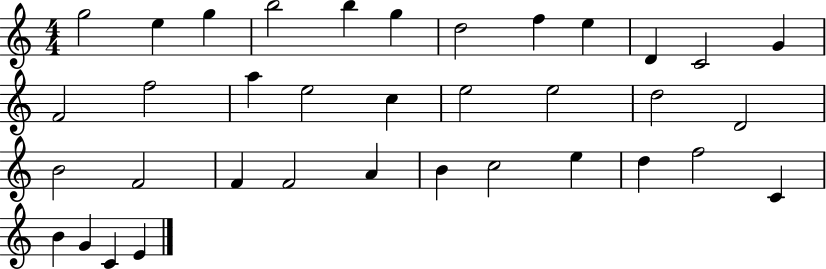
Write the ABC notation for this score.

X:1
T:
M:4/4
L:1/8
K:C
g4 e2 g2 | b4 b2 g2 | d4 f2 e2 | D2 C4 G2 |
F4 f4 | a2 e4 c2 | e4 e4 | d4 D4 |
B4 F4 | F2 F4 A2 | B2 c4 e2 | d2 f4 C2 |
B2 G2 C2 E2 |]